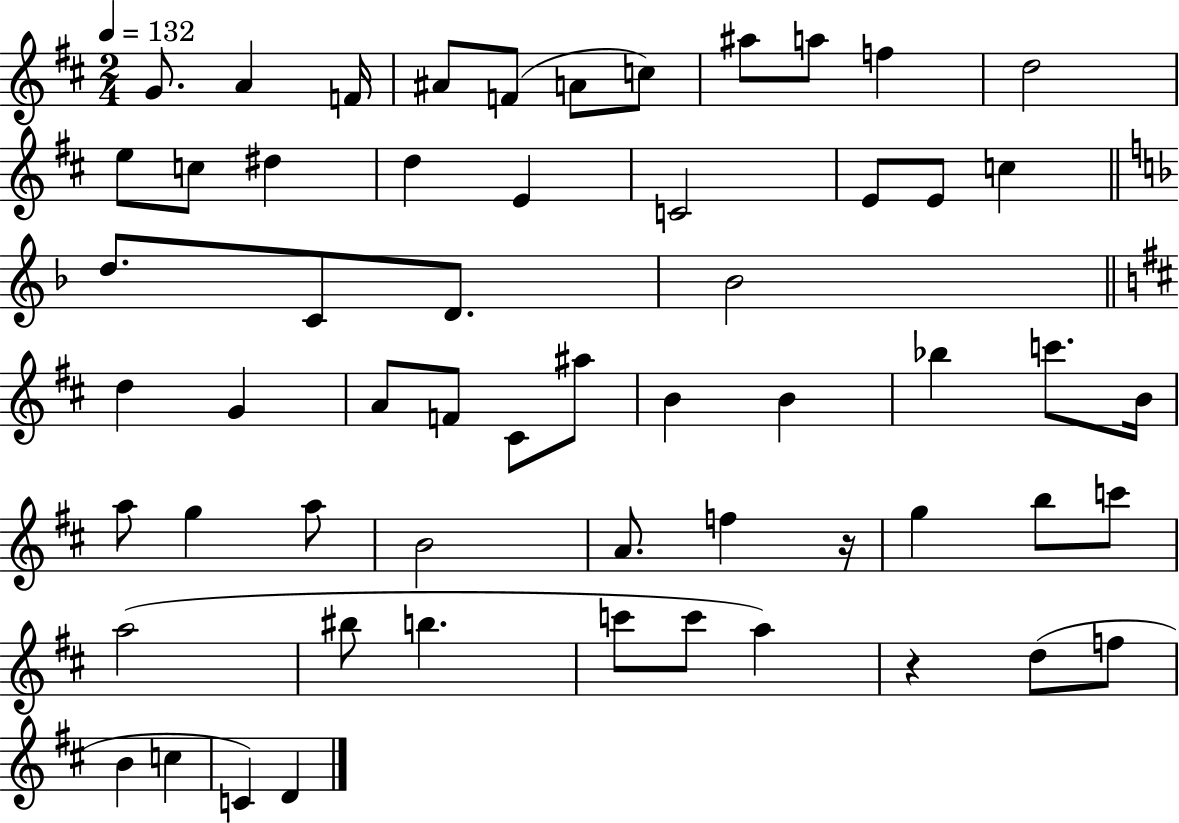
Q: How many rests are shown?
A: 2